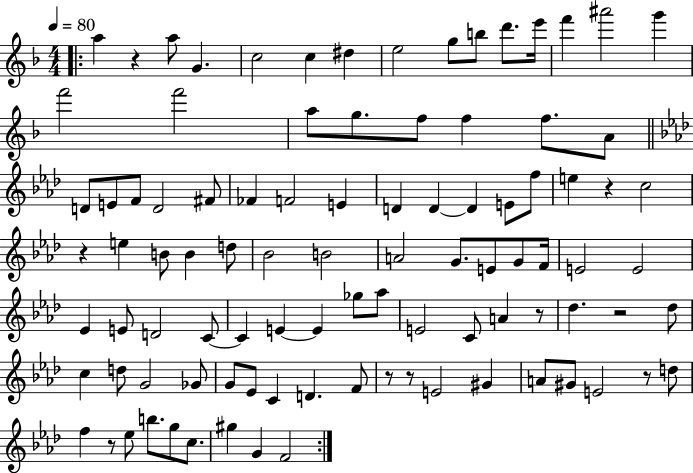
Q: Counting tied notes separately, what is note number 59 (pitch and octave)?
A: Ab5